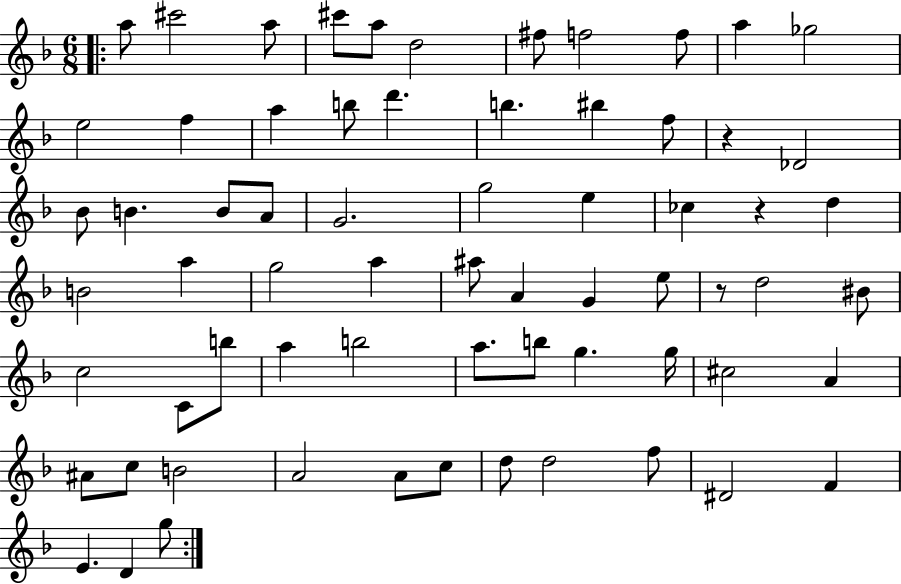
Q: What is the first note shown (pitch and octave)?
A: A5